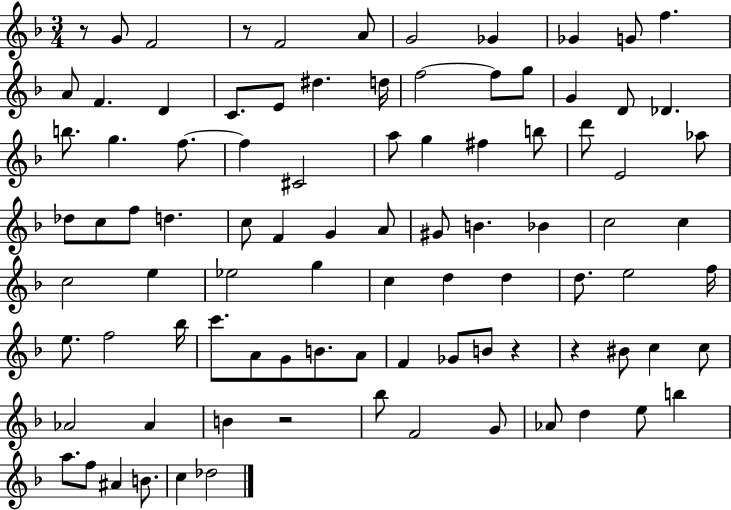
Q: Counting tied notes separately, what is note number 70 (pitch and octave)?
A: C5